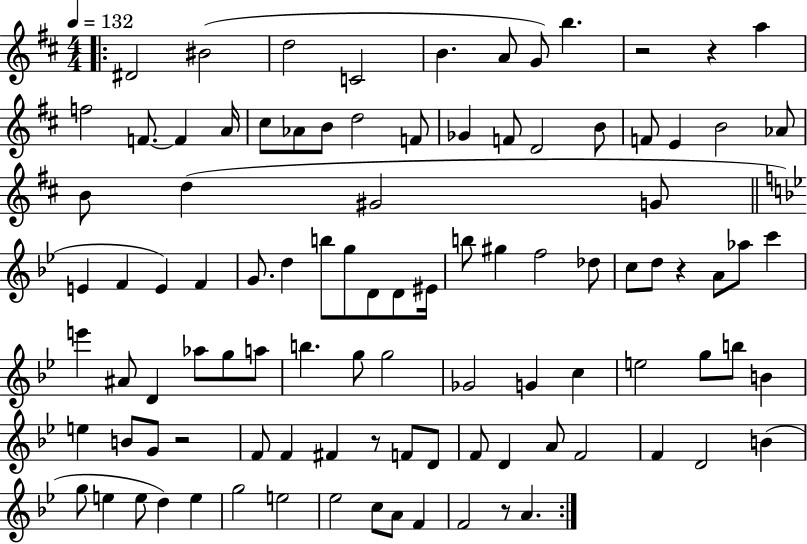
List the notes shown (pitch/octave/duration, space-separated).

D#4/h B#4/h D5/h C4/h B4/q. A4/e G4/e B5/q. R/h R/q A5/q F5/h F4/e. F4/q A4/s C#5/e Ab4/e B4/e D5/h F4/e Gb4/q F4/e D4/h B4/e F4/e E4/q B4/h Ab4/e B4/e D5/q G#4/h G4/e E4/q F4/q E4/q F4/q G4/e. D5/q B5/e G5/e D4/e D4/e E#4/s B5/e G#5/q F5/h Db5/e C5/e D5/e R/q A4/e Ab5/e C6/q E6/q A#4/e D4/q Ab5/e G5/e A5/e B5/q. G5/e G5/h Gb4/h G4/q C5/q E5/h G5/e B5/e B4/q E5/q B4/e G4/e R/h F4/e F4/q F#4/q R/e F4/e D4/e F4/e D4/q A4/e F4/h F4/q D4/h B4/q G5/e E5/q E5/e D5/q E5/q G5/h E5/h Eb5/h C5/e A4/e F4/q F4/h R/e A4/q.